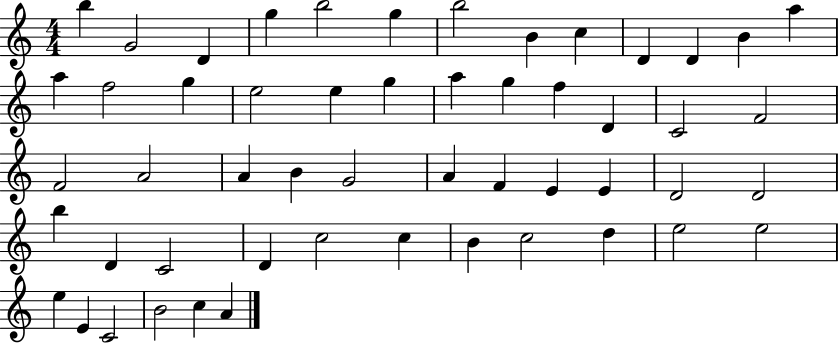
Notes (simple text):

B5/q G4/h D4/q G5/q B5/h G5/q B5/h B4/q C5/q D4/q D4/q B4/q A5/q A5/q F5/h G5/q E5/h E5/q G5/q A5/q G5/q F5/q D4/q C4/h F4/h F4/h A4/h A4/q B4/q G4/h A4/q F4/q E4/q E4/q D4/h D4/h B5/q D4/q C4/h D4/q C5/h C5/q B4/q C5/h D5/q E5/h E5/h E5/q E4/q C4/h B4/h C5/q A4/q